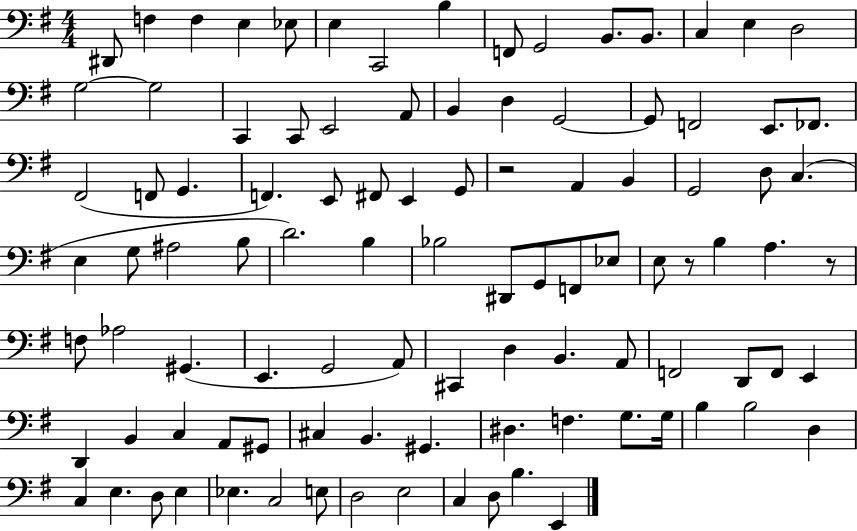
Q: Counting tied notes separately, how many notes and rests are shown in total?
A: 100